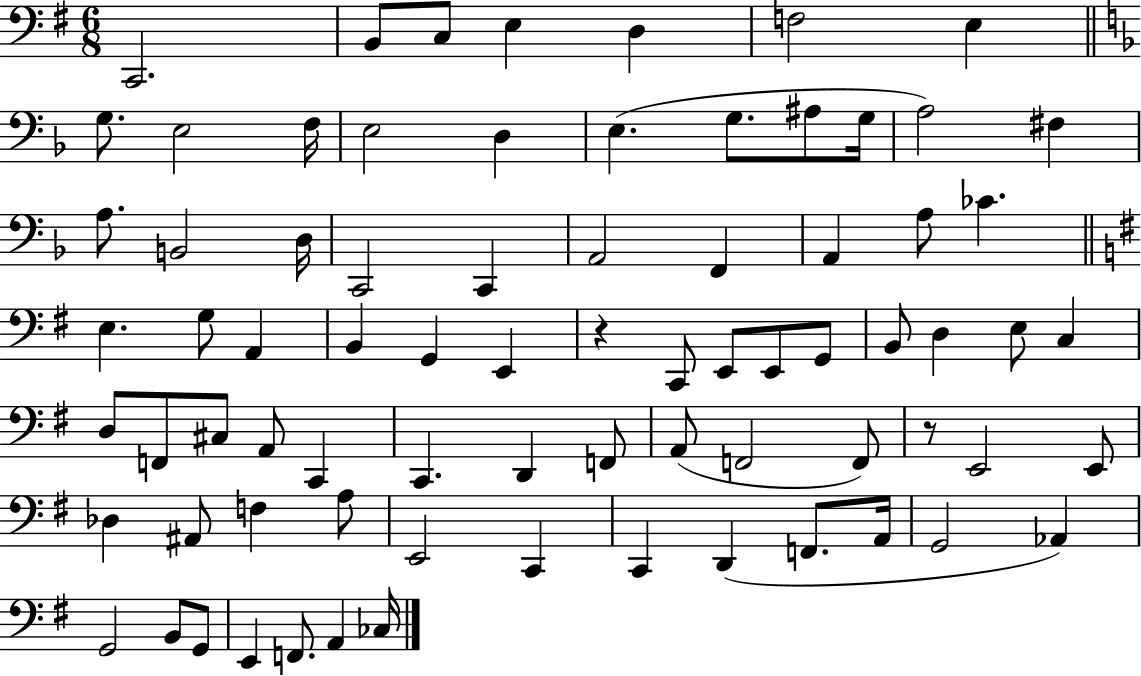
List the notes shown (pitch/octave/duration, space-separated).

C2/h. B2/e C3/e E3/q D3/q F3/h E3/q G3/e. E3/h F3/s E3/h D3/q E3/q. G3/e. A#3/e G3/s A3/h F#3/q A3/e. B2/h D3/s C2/h C2/q A2/h F2/q A2/q A3/e Cb4/q. E3/q. G3/e A2/q B2/q G2/q E2/q R/q C2/e E2/e E2/e G2/e B2/e D3/q E3/e C3/q D3/e F2/e C#3/e A2/e C2/q C2/q. D2/q F2/e A2/e F2/h F2/e R/e E2/h E2/e Db3/q A#2/e F3/q A3/e E2/h C2/q C2/q D2/q F2/e. A2/s G2/h Ab2/q G2/h B2/e G2/e E2/q F2/e. A2/q Cb3/s